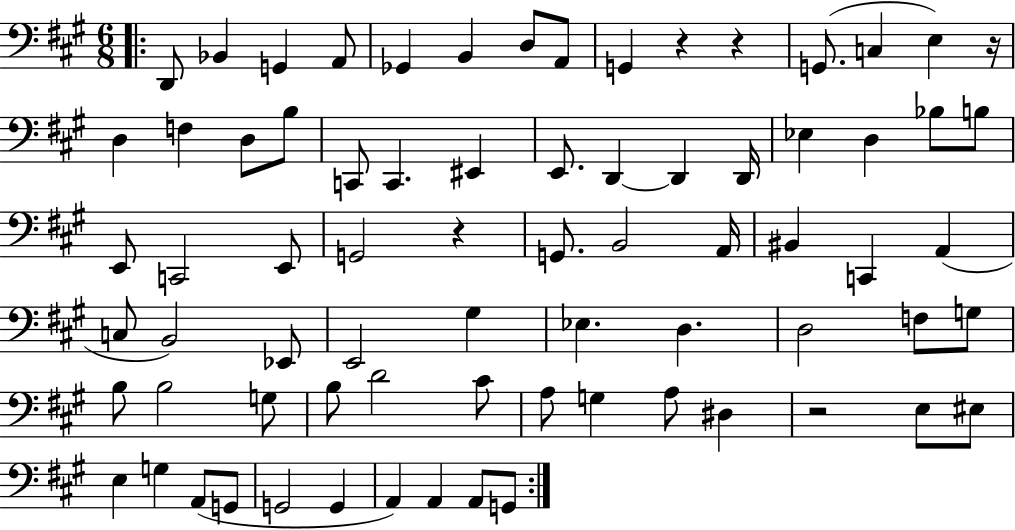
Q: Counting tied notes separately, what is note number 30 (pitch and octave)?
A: E2